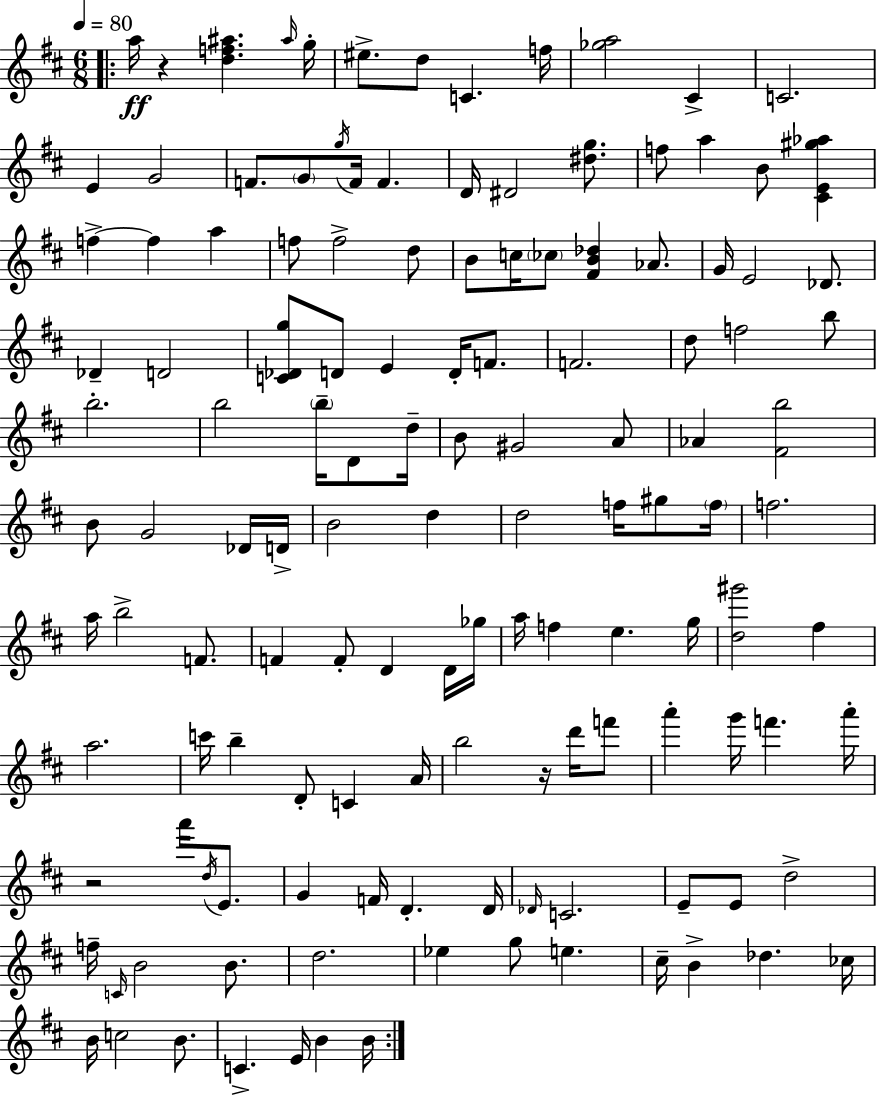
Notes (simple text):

A5/s R/q [D5,F5,A#5]/q. {A#5/s} G5/s E#5/e. D5/e C4/q. F5/s [Gb5,A5]/h C#4/q C4/h. E4/q G4/h F4/e. G4/e {G5/s} F4/s F4/q. D4/s D#4/h [D#5,G5]/e. F5/e A5/q B4/e [C#4,E4,G#5,Ab5]/q F5/q F5/q A5/q F5/e F5/h D5/e B4/e C5/s Cb5/e [F#4,B4,Db5]/q Ab4/e. G4/s E4/h Db4/e. Db4/q D4/h [C4,Db4,G5]/e D4/e E4/q D4/s F4/e. F4/h. D5/e F5/h B5/e B5/h. B5/h B5/s D4/e D5/s B4/e G#4/h A4/e Ab4/q [F#4,B5]/h B4/e G4/h Db4/s D4/s B4/h D5/q D5/h F5/s G#5/e F5/s F5/h. A5/s B5/h F4/e. F4/q F4/e D4/q D4/s Gb5/s A5/s F5/q E5/q. G5/s [D5,G#6]/h F#5/q A5/h. C6/s B5/q D4/e C4/q A4/s B5/h R/s D6/s F6/e A6/q G6/s F6/q. A6/s R/h A6/s {D5/s} E4/e. G4/q F4/s D4/q. D4/s {Db4/s} C4/h. E4/e E4/e D5/h F5/s {C4/s} B4/h B4/e. D5/h. Eb5/q G5/e E5/q. C#5/s B4/q Db5/q. Cb5/s B4/s C5/h B4/e. C4/q. E4/s B4/q B4/s